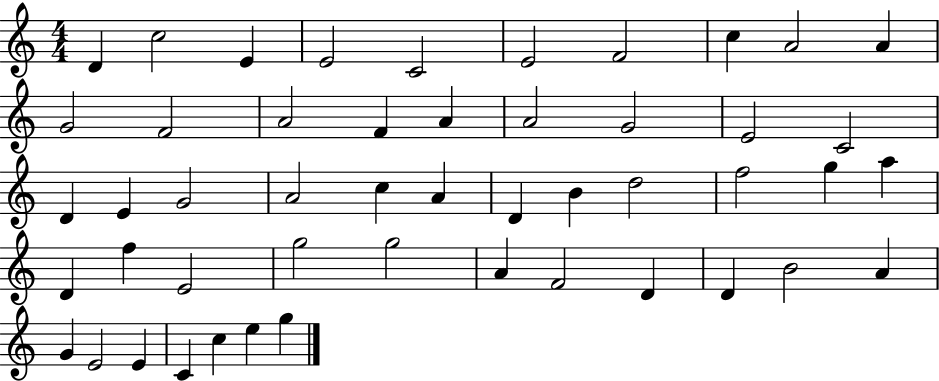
{
  \clef treble
  \numericTimeSignature
  \time 4/4
  \key c \major
  d'4 c''2 e'4 | e'2 c'2 | e'2 f'2 | c''4 a'2 a'4 | \break g'2 f'2 | a'2 f'4 a'4 | a'2 g'2 | e'2 c'2 | \break d'4 e'4 g'2 | a'2 c''4 a'4 | d'4 b'4 d''2 | f''2 g''4 a''4 | \break d'4 f''4 e'2 | g''2 g''2 | a'4 f'2 d'4 | d'4 b'2 a'4 | \break g'4 e'2 e'4 | c'4 c''4 e''4 g''4 | \bar "|."
}